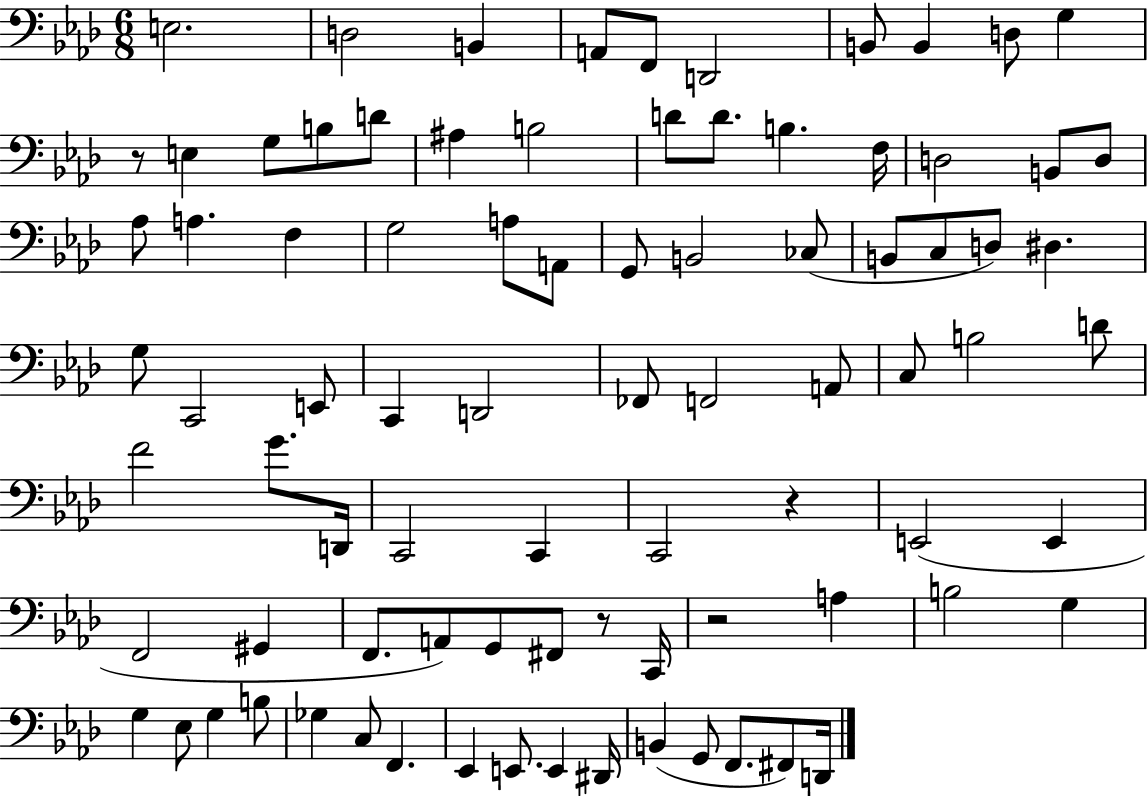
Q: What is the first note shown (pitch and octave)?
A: E3